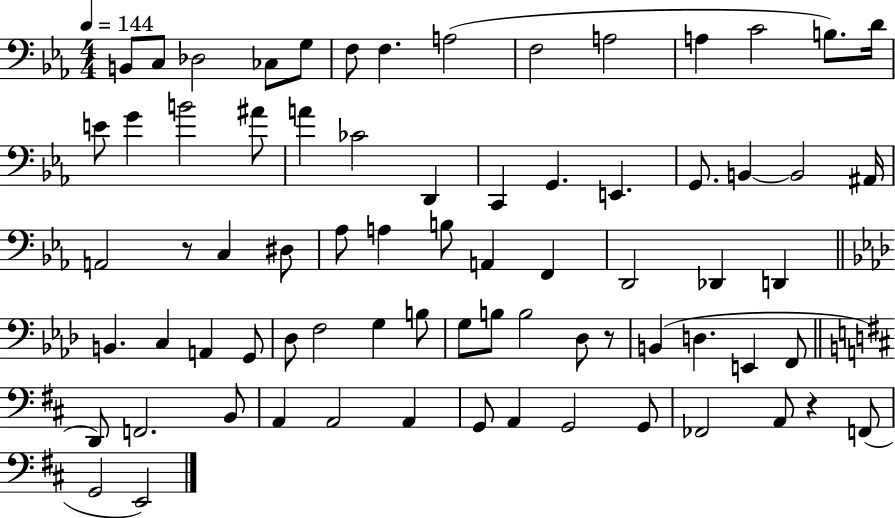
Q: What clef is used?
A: bass